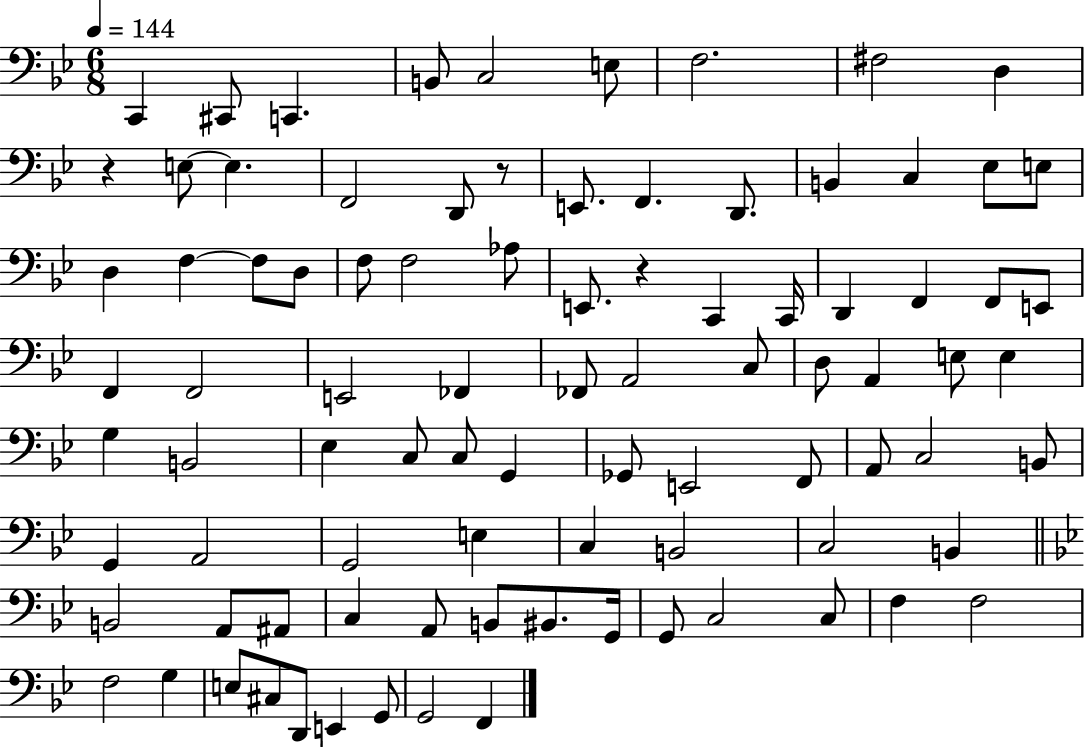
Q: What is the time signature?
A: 6/8